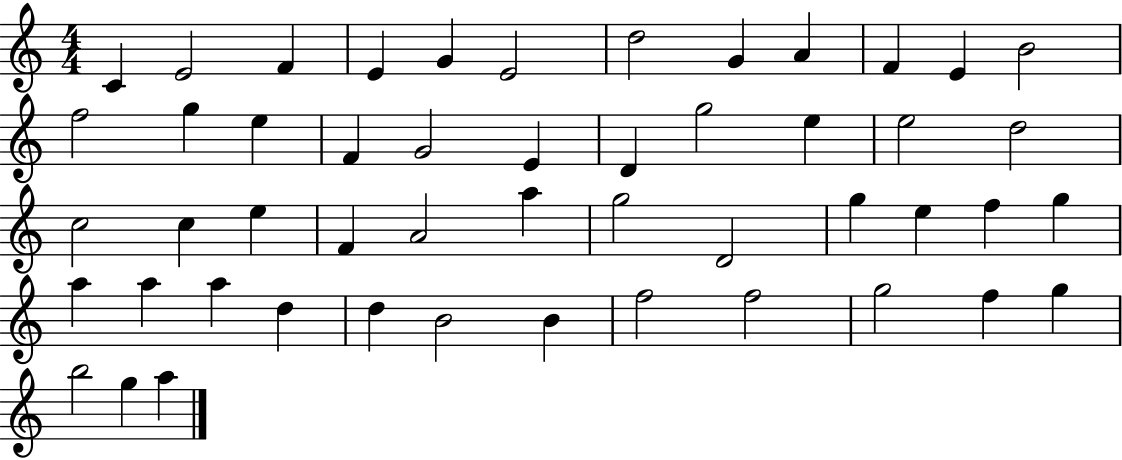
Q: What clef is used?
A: treble